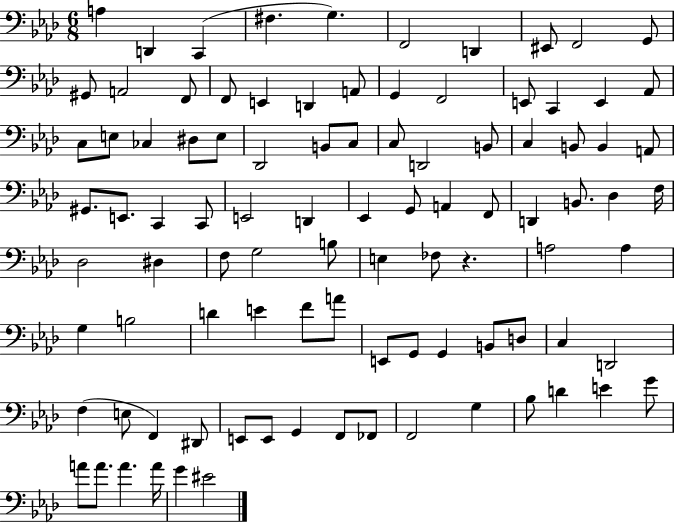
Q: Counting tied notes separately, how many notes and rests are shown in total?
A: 96